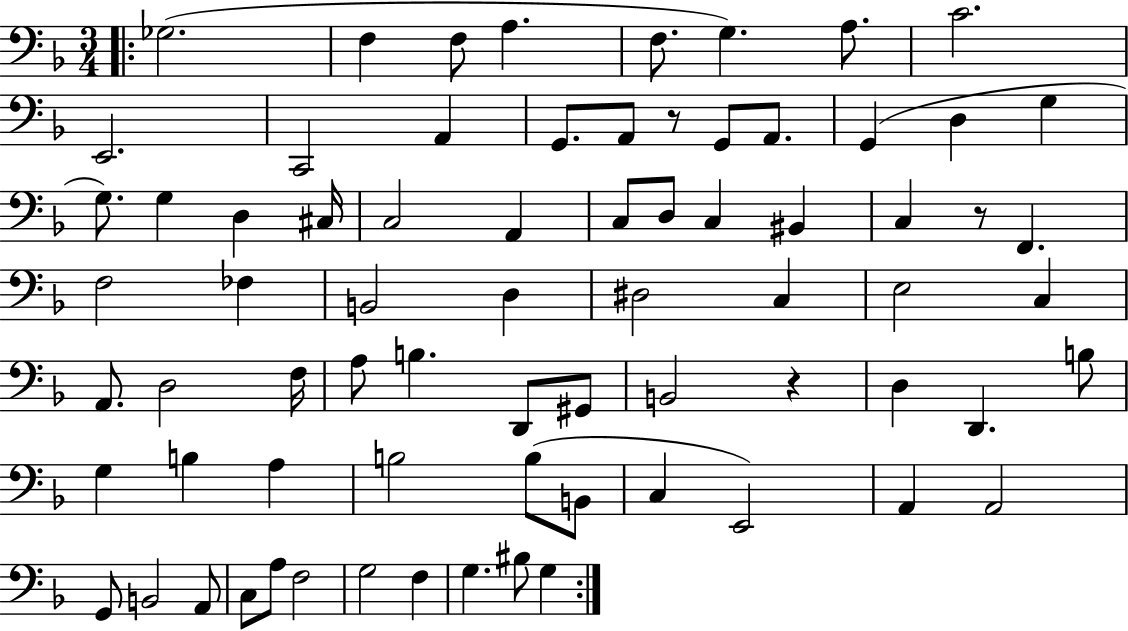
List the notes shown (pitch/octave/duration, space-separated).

Gb3/h. F3/q F3/e A3/q. F3/e. G3/q. A3/e. C4/h. E2/h. C2/h A2/q G2/e. A2/e R/e G2/e A2/e. G2/q D3/q G3/q G3/e. G3/q D3/q C#3/s C3/h A2/q C3/e D3/e C3/q B#2/q C3/q R/e F2/q. F3/h Fb3/q B2/h D3/q D#3/h C3/q E3/h C3/q A2/e. D3/h F3/s A3/e B3/q. D2/e G#2/e B2/h R/q D3/q D2/q. B3/e G3/q B3/q A3/q B3/h B3/e B2/e C3/q E2/h A2/q A2/h G2/e B2/h A2/e C3/e A3/e F3/h G3/h F3/q G3/q. B#3/e G3/q